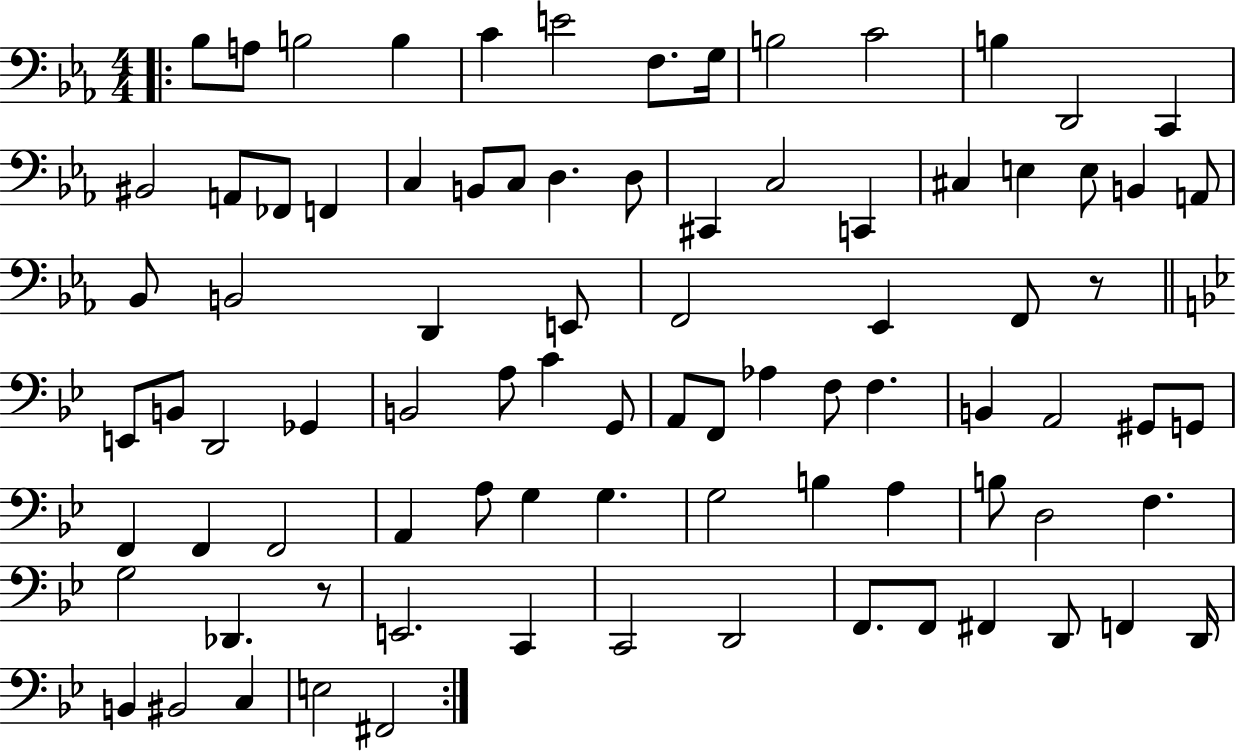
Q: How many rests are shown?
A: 2